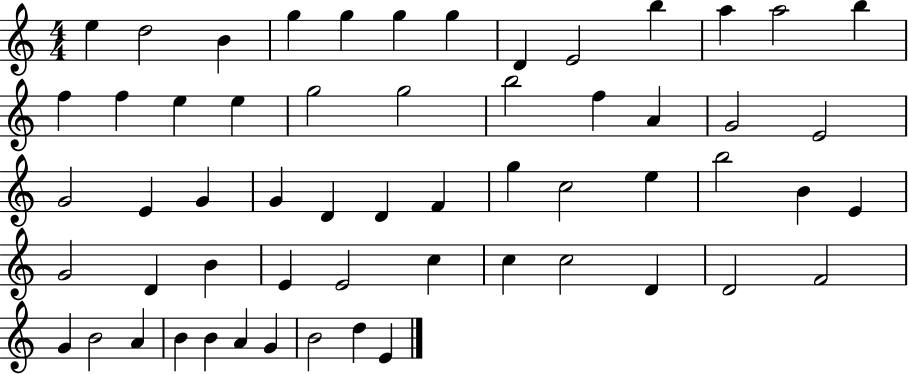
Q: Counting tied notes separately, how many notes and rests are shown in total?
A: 58